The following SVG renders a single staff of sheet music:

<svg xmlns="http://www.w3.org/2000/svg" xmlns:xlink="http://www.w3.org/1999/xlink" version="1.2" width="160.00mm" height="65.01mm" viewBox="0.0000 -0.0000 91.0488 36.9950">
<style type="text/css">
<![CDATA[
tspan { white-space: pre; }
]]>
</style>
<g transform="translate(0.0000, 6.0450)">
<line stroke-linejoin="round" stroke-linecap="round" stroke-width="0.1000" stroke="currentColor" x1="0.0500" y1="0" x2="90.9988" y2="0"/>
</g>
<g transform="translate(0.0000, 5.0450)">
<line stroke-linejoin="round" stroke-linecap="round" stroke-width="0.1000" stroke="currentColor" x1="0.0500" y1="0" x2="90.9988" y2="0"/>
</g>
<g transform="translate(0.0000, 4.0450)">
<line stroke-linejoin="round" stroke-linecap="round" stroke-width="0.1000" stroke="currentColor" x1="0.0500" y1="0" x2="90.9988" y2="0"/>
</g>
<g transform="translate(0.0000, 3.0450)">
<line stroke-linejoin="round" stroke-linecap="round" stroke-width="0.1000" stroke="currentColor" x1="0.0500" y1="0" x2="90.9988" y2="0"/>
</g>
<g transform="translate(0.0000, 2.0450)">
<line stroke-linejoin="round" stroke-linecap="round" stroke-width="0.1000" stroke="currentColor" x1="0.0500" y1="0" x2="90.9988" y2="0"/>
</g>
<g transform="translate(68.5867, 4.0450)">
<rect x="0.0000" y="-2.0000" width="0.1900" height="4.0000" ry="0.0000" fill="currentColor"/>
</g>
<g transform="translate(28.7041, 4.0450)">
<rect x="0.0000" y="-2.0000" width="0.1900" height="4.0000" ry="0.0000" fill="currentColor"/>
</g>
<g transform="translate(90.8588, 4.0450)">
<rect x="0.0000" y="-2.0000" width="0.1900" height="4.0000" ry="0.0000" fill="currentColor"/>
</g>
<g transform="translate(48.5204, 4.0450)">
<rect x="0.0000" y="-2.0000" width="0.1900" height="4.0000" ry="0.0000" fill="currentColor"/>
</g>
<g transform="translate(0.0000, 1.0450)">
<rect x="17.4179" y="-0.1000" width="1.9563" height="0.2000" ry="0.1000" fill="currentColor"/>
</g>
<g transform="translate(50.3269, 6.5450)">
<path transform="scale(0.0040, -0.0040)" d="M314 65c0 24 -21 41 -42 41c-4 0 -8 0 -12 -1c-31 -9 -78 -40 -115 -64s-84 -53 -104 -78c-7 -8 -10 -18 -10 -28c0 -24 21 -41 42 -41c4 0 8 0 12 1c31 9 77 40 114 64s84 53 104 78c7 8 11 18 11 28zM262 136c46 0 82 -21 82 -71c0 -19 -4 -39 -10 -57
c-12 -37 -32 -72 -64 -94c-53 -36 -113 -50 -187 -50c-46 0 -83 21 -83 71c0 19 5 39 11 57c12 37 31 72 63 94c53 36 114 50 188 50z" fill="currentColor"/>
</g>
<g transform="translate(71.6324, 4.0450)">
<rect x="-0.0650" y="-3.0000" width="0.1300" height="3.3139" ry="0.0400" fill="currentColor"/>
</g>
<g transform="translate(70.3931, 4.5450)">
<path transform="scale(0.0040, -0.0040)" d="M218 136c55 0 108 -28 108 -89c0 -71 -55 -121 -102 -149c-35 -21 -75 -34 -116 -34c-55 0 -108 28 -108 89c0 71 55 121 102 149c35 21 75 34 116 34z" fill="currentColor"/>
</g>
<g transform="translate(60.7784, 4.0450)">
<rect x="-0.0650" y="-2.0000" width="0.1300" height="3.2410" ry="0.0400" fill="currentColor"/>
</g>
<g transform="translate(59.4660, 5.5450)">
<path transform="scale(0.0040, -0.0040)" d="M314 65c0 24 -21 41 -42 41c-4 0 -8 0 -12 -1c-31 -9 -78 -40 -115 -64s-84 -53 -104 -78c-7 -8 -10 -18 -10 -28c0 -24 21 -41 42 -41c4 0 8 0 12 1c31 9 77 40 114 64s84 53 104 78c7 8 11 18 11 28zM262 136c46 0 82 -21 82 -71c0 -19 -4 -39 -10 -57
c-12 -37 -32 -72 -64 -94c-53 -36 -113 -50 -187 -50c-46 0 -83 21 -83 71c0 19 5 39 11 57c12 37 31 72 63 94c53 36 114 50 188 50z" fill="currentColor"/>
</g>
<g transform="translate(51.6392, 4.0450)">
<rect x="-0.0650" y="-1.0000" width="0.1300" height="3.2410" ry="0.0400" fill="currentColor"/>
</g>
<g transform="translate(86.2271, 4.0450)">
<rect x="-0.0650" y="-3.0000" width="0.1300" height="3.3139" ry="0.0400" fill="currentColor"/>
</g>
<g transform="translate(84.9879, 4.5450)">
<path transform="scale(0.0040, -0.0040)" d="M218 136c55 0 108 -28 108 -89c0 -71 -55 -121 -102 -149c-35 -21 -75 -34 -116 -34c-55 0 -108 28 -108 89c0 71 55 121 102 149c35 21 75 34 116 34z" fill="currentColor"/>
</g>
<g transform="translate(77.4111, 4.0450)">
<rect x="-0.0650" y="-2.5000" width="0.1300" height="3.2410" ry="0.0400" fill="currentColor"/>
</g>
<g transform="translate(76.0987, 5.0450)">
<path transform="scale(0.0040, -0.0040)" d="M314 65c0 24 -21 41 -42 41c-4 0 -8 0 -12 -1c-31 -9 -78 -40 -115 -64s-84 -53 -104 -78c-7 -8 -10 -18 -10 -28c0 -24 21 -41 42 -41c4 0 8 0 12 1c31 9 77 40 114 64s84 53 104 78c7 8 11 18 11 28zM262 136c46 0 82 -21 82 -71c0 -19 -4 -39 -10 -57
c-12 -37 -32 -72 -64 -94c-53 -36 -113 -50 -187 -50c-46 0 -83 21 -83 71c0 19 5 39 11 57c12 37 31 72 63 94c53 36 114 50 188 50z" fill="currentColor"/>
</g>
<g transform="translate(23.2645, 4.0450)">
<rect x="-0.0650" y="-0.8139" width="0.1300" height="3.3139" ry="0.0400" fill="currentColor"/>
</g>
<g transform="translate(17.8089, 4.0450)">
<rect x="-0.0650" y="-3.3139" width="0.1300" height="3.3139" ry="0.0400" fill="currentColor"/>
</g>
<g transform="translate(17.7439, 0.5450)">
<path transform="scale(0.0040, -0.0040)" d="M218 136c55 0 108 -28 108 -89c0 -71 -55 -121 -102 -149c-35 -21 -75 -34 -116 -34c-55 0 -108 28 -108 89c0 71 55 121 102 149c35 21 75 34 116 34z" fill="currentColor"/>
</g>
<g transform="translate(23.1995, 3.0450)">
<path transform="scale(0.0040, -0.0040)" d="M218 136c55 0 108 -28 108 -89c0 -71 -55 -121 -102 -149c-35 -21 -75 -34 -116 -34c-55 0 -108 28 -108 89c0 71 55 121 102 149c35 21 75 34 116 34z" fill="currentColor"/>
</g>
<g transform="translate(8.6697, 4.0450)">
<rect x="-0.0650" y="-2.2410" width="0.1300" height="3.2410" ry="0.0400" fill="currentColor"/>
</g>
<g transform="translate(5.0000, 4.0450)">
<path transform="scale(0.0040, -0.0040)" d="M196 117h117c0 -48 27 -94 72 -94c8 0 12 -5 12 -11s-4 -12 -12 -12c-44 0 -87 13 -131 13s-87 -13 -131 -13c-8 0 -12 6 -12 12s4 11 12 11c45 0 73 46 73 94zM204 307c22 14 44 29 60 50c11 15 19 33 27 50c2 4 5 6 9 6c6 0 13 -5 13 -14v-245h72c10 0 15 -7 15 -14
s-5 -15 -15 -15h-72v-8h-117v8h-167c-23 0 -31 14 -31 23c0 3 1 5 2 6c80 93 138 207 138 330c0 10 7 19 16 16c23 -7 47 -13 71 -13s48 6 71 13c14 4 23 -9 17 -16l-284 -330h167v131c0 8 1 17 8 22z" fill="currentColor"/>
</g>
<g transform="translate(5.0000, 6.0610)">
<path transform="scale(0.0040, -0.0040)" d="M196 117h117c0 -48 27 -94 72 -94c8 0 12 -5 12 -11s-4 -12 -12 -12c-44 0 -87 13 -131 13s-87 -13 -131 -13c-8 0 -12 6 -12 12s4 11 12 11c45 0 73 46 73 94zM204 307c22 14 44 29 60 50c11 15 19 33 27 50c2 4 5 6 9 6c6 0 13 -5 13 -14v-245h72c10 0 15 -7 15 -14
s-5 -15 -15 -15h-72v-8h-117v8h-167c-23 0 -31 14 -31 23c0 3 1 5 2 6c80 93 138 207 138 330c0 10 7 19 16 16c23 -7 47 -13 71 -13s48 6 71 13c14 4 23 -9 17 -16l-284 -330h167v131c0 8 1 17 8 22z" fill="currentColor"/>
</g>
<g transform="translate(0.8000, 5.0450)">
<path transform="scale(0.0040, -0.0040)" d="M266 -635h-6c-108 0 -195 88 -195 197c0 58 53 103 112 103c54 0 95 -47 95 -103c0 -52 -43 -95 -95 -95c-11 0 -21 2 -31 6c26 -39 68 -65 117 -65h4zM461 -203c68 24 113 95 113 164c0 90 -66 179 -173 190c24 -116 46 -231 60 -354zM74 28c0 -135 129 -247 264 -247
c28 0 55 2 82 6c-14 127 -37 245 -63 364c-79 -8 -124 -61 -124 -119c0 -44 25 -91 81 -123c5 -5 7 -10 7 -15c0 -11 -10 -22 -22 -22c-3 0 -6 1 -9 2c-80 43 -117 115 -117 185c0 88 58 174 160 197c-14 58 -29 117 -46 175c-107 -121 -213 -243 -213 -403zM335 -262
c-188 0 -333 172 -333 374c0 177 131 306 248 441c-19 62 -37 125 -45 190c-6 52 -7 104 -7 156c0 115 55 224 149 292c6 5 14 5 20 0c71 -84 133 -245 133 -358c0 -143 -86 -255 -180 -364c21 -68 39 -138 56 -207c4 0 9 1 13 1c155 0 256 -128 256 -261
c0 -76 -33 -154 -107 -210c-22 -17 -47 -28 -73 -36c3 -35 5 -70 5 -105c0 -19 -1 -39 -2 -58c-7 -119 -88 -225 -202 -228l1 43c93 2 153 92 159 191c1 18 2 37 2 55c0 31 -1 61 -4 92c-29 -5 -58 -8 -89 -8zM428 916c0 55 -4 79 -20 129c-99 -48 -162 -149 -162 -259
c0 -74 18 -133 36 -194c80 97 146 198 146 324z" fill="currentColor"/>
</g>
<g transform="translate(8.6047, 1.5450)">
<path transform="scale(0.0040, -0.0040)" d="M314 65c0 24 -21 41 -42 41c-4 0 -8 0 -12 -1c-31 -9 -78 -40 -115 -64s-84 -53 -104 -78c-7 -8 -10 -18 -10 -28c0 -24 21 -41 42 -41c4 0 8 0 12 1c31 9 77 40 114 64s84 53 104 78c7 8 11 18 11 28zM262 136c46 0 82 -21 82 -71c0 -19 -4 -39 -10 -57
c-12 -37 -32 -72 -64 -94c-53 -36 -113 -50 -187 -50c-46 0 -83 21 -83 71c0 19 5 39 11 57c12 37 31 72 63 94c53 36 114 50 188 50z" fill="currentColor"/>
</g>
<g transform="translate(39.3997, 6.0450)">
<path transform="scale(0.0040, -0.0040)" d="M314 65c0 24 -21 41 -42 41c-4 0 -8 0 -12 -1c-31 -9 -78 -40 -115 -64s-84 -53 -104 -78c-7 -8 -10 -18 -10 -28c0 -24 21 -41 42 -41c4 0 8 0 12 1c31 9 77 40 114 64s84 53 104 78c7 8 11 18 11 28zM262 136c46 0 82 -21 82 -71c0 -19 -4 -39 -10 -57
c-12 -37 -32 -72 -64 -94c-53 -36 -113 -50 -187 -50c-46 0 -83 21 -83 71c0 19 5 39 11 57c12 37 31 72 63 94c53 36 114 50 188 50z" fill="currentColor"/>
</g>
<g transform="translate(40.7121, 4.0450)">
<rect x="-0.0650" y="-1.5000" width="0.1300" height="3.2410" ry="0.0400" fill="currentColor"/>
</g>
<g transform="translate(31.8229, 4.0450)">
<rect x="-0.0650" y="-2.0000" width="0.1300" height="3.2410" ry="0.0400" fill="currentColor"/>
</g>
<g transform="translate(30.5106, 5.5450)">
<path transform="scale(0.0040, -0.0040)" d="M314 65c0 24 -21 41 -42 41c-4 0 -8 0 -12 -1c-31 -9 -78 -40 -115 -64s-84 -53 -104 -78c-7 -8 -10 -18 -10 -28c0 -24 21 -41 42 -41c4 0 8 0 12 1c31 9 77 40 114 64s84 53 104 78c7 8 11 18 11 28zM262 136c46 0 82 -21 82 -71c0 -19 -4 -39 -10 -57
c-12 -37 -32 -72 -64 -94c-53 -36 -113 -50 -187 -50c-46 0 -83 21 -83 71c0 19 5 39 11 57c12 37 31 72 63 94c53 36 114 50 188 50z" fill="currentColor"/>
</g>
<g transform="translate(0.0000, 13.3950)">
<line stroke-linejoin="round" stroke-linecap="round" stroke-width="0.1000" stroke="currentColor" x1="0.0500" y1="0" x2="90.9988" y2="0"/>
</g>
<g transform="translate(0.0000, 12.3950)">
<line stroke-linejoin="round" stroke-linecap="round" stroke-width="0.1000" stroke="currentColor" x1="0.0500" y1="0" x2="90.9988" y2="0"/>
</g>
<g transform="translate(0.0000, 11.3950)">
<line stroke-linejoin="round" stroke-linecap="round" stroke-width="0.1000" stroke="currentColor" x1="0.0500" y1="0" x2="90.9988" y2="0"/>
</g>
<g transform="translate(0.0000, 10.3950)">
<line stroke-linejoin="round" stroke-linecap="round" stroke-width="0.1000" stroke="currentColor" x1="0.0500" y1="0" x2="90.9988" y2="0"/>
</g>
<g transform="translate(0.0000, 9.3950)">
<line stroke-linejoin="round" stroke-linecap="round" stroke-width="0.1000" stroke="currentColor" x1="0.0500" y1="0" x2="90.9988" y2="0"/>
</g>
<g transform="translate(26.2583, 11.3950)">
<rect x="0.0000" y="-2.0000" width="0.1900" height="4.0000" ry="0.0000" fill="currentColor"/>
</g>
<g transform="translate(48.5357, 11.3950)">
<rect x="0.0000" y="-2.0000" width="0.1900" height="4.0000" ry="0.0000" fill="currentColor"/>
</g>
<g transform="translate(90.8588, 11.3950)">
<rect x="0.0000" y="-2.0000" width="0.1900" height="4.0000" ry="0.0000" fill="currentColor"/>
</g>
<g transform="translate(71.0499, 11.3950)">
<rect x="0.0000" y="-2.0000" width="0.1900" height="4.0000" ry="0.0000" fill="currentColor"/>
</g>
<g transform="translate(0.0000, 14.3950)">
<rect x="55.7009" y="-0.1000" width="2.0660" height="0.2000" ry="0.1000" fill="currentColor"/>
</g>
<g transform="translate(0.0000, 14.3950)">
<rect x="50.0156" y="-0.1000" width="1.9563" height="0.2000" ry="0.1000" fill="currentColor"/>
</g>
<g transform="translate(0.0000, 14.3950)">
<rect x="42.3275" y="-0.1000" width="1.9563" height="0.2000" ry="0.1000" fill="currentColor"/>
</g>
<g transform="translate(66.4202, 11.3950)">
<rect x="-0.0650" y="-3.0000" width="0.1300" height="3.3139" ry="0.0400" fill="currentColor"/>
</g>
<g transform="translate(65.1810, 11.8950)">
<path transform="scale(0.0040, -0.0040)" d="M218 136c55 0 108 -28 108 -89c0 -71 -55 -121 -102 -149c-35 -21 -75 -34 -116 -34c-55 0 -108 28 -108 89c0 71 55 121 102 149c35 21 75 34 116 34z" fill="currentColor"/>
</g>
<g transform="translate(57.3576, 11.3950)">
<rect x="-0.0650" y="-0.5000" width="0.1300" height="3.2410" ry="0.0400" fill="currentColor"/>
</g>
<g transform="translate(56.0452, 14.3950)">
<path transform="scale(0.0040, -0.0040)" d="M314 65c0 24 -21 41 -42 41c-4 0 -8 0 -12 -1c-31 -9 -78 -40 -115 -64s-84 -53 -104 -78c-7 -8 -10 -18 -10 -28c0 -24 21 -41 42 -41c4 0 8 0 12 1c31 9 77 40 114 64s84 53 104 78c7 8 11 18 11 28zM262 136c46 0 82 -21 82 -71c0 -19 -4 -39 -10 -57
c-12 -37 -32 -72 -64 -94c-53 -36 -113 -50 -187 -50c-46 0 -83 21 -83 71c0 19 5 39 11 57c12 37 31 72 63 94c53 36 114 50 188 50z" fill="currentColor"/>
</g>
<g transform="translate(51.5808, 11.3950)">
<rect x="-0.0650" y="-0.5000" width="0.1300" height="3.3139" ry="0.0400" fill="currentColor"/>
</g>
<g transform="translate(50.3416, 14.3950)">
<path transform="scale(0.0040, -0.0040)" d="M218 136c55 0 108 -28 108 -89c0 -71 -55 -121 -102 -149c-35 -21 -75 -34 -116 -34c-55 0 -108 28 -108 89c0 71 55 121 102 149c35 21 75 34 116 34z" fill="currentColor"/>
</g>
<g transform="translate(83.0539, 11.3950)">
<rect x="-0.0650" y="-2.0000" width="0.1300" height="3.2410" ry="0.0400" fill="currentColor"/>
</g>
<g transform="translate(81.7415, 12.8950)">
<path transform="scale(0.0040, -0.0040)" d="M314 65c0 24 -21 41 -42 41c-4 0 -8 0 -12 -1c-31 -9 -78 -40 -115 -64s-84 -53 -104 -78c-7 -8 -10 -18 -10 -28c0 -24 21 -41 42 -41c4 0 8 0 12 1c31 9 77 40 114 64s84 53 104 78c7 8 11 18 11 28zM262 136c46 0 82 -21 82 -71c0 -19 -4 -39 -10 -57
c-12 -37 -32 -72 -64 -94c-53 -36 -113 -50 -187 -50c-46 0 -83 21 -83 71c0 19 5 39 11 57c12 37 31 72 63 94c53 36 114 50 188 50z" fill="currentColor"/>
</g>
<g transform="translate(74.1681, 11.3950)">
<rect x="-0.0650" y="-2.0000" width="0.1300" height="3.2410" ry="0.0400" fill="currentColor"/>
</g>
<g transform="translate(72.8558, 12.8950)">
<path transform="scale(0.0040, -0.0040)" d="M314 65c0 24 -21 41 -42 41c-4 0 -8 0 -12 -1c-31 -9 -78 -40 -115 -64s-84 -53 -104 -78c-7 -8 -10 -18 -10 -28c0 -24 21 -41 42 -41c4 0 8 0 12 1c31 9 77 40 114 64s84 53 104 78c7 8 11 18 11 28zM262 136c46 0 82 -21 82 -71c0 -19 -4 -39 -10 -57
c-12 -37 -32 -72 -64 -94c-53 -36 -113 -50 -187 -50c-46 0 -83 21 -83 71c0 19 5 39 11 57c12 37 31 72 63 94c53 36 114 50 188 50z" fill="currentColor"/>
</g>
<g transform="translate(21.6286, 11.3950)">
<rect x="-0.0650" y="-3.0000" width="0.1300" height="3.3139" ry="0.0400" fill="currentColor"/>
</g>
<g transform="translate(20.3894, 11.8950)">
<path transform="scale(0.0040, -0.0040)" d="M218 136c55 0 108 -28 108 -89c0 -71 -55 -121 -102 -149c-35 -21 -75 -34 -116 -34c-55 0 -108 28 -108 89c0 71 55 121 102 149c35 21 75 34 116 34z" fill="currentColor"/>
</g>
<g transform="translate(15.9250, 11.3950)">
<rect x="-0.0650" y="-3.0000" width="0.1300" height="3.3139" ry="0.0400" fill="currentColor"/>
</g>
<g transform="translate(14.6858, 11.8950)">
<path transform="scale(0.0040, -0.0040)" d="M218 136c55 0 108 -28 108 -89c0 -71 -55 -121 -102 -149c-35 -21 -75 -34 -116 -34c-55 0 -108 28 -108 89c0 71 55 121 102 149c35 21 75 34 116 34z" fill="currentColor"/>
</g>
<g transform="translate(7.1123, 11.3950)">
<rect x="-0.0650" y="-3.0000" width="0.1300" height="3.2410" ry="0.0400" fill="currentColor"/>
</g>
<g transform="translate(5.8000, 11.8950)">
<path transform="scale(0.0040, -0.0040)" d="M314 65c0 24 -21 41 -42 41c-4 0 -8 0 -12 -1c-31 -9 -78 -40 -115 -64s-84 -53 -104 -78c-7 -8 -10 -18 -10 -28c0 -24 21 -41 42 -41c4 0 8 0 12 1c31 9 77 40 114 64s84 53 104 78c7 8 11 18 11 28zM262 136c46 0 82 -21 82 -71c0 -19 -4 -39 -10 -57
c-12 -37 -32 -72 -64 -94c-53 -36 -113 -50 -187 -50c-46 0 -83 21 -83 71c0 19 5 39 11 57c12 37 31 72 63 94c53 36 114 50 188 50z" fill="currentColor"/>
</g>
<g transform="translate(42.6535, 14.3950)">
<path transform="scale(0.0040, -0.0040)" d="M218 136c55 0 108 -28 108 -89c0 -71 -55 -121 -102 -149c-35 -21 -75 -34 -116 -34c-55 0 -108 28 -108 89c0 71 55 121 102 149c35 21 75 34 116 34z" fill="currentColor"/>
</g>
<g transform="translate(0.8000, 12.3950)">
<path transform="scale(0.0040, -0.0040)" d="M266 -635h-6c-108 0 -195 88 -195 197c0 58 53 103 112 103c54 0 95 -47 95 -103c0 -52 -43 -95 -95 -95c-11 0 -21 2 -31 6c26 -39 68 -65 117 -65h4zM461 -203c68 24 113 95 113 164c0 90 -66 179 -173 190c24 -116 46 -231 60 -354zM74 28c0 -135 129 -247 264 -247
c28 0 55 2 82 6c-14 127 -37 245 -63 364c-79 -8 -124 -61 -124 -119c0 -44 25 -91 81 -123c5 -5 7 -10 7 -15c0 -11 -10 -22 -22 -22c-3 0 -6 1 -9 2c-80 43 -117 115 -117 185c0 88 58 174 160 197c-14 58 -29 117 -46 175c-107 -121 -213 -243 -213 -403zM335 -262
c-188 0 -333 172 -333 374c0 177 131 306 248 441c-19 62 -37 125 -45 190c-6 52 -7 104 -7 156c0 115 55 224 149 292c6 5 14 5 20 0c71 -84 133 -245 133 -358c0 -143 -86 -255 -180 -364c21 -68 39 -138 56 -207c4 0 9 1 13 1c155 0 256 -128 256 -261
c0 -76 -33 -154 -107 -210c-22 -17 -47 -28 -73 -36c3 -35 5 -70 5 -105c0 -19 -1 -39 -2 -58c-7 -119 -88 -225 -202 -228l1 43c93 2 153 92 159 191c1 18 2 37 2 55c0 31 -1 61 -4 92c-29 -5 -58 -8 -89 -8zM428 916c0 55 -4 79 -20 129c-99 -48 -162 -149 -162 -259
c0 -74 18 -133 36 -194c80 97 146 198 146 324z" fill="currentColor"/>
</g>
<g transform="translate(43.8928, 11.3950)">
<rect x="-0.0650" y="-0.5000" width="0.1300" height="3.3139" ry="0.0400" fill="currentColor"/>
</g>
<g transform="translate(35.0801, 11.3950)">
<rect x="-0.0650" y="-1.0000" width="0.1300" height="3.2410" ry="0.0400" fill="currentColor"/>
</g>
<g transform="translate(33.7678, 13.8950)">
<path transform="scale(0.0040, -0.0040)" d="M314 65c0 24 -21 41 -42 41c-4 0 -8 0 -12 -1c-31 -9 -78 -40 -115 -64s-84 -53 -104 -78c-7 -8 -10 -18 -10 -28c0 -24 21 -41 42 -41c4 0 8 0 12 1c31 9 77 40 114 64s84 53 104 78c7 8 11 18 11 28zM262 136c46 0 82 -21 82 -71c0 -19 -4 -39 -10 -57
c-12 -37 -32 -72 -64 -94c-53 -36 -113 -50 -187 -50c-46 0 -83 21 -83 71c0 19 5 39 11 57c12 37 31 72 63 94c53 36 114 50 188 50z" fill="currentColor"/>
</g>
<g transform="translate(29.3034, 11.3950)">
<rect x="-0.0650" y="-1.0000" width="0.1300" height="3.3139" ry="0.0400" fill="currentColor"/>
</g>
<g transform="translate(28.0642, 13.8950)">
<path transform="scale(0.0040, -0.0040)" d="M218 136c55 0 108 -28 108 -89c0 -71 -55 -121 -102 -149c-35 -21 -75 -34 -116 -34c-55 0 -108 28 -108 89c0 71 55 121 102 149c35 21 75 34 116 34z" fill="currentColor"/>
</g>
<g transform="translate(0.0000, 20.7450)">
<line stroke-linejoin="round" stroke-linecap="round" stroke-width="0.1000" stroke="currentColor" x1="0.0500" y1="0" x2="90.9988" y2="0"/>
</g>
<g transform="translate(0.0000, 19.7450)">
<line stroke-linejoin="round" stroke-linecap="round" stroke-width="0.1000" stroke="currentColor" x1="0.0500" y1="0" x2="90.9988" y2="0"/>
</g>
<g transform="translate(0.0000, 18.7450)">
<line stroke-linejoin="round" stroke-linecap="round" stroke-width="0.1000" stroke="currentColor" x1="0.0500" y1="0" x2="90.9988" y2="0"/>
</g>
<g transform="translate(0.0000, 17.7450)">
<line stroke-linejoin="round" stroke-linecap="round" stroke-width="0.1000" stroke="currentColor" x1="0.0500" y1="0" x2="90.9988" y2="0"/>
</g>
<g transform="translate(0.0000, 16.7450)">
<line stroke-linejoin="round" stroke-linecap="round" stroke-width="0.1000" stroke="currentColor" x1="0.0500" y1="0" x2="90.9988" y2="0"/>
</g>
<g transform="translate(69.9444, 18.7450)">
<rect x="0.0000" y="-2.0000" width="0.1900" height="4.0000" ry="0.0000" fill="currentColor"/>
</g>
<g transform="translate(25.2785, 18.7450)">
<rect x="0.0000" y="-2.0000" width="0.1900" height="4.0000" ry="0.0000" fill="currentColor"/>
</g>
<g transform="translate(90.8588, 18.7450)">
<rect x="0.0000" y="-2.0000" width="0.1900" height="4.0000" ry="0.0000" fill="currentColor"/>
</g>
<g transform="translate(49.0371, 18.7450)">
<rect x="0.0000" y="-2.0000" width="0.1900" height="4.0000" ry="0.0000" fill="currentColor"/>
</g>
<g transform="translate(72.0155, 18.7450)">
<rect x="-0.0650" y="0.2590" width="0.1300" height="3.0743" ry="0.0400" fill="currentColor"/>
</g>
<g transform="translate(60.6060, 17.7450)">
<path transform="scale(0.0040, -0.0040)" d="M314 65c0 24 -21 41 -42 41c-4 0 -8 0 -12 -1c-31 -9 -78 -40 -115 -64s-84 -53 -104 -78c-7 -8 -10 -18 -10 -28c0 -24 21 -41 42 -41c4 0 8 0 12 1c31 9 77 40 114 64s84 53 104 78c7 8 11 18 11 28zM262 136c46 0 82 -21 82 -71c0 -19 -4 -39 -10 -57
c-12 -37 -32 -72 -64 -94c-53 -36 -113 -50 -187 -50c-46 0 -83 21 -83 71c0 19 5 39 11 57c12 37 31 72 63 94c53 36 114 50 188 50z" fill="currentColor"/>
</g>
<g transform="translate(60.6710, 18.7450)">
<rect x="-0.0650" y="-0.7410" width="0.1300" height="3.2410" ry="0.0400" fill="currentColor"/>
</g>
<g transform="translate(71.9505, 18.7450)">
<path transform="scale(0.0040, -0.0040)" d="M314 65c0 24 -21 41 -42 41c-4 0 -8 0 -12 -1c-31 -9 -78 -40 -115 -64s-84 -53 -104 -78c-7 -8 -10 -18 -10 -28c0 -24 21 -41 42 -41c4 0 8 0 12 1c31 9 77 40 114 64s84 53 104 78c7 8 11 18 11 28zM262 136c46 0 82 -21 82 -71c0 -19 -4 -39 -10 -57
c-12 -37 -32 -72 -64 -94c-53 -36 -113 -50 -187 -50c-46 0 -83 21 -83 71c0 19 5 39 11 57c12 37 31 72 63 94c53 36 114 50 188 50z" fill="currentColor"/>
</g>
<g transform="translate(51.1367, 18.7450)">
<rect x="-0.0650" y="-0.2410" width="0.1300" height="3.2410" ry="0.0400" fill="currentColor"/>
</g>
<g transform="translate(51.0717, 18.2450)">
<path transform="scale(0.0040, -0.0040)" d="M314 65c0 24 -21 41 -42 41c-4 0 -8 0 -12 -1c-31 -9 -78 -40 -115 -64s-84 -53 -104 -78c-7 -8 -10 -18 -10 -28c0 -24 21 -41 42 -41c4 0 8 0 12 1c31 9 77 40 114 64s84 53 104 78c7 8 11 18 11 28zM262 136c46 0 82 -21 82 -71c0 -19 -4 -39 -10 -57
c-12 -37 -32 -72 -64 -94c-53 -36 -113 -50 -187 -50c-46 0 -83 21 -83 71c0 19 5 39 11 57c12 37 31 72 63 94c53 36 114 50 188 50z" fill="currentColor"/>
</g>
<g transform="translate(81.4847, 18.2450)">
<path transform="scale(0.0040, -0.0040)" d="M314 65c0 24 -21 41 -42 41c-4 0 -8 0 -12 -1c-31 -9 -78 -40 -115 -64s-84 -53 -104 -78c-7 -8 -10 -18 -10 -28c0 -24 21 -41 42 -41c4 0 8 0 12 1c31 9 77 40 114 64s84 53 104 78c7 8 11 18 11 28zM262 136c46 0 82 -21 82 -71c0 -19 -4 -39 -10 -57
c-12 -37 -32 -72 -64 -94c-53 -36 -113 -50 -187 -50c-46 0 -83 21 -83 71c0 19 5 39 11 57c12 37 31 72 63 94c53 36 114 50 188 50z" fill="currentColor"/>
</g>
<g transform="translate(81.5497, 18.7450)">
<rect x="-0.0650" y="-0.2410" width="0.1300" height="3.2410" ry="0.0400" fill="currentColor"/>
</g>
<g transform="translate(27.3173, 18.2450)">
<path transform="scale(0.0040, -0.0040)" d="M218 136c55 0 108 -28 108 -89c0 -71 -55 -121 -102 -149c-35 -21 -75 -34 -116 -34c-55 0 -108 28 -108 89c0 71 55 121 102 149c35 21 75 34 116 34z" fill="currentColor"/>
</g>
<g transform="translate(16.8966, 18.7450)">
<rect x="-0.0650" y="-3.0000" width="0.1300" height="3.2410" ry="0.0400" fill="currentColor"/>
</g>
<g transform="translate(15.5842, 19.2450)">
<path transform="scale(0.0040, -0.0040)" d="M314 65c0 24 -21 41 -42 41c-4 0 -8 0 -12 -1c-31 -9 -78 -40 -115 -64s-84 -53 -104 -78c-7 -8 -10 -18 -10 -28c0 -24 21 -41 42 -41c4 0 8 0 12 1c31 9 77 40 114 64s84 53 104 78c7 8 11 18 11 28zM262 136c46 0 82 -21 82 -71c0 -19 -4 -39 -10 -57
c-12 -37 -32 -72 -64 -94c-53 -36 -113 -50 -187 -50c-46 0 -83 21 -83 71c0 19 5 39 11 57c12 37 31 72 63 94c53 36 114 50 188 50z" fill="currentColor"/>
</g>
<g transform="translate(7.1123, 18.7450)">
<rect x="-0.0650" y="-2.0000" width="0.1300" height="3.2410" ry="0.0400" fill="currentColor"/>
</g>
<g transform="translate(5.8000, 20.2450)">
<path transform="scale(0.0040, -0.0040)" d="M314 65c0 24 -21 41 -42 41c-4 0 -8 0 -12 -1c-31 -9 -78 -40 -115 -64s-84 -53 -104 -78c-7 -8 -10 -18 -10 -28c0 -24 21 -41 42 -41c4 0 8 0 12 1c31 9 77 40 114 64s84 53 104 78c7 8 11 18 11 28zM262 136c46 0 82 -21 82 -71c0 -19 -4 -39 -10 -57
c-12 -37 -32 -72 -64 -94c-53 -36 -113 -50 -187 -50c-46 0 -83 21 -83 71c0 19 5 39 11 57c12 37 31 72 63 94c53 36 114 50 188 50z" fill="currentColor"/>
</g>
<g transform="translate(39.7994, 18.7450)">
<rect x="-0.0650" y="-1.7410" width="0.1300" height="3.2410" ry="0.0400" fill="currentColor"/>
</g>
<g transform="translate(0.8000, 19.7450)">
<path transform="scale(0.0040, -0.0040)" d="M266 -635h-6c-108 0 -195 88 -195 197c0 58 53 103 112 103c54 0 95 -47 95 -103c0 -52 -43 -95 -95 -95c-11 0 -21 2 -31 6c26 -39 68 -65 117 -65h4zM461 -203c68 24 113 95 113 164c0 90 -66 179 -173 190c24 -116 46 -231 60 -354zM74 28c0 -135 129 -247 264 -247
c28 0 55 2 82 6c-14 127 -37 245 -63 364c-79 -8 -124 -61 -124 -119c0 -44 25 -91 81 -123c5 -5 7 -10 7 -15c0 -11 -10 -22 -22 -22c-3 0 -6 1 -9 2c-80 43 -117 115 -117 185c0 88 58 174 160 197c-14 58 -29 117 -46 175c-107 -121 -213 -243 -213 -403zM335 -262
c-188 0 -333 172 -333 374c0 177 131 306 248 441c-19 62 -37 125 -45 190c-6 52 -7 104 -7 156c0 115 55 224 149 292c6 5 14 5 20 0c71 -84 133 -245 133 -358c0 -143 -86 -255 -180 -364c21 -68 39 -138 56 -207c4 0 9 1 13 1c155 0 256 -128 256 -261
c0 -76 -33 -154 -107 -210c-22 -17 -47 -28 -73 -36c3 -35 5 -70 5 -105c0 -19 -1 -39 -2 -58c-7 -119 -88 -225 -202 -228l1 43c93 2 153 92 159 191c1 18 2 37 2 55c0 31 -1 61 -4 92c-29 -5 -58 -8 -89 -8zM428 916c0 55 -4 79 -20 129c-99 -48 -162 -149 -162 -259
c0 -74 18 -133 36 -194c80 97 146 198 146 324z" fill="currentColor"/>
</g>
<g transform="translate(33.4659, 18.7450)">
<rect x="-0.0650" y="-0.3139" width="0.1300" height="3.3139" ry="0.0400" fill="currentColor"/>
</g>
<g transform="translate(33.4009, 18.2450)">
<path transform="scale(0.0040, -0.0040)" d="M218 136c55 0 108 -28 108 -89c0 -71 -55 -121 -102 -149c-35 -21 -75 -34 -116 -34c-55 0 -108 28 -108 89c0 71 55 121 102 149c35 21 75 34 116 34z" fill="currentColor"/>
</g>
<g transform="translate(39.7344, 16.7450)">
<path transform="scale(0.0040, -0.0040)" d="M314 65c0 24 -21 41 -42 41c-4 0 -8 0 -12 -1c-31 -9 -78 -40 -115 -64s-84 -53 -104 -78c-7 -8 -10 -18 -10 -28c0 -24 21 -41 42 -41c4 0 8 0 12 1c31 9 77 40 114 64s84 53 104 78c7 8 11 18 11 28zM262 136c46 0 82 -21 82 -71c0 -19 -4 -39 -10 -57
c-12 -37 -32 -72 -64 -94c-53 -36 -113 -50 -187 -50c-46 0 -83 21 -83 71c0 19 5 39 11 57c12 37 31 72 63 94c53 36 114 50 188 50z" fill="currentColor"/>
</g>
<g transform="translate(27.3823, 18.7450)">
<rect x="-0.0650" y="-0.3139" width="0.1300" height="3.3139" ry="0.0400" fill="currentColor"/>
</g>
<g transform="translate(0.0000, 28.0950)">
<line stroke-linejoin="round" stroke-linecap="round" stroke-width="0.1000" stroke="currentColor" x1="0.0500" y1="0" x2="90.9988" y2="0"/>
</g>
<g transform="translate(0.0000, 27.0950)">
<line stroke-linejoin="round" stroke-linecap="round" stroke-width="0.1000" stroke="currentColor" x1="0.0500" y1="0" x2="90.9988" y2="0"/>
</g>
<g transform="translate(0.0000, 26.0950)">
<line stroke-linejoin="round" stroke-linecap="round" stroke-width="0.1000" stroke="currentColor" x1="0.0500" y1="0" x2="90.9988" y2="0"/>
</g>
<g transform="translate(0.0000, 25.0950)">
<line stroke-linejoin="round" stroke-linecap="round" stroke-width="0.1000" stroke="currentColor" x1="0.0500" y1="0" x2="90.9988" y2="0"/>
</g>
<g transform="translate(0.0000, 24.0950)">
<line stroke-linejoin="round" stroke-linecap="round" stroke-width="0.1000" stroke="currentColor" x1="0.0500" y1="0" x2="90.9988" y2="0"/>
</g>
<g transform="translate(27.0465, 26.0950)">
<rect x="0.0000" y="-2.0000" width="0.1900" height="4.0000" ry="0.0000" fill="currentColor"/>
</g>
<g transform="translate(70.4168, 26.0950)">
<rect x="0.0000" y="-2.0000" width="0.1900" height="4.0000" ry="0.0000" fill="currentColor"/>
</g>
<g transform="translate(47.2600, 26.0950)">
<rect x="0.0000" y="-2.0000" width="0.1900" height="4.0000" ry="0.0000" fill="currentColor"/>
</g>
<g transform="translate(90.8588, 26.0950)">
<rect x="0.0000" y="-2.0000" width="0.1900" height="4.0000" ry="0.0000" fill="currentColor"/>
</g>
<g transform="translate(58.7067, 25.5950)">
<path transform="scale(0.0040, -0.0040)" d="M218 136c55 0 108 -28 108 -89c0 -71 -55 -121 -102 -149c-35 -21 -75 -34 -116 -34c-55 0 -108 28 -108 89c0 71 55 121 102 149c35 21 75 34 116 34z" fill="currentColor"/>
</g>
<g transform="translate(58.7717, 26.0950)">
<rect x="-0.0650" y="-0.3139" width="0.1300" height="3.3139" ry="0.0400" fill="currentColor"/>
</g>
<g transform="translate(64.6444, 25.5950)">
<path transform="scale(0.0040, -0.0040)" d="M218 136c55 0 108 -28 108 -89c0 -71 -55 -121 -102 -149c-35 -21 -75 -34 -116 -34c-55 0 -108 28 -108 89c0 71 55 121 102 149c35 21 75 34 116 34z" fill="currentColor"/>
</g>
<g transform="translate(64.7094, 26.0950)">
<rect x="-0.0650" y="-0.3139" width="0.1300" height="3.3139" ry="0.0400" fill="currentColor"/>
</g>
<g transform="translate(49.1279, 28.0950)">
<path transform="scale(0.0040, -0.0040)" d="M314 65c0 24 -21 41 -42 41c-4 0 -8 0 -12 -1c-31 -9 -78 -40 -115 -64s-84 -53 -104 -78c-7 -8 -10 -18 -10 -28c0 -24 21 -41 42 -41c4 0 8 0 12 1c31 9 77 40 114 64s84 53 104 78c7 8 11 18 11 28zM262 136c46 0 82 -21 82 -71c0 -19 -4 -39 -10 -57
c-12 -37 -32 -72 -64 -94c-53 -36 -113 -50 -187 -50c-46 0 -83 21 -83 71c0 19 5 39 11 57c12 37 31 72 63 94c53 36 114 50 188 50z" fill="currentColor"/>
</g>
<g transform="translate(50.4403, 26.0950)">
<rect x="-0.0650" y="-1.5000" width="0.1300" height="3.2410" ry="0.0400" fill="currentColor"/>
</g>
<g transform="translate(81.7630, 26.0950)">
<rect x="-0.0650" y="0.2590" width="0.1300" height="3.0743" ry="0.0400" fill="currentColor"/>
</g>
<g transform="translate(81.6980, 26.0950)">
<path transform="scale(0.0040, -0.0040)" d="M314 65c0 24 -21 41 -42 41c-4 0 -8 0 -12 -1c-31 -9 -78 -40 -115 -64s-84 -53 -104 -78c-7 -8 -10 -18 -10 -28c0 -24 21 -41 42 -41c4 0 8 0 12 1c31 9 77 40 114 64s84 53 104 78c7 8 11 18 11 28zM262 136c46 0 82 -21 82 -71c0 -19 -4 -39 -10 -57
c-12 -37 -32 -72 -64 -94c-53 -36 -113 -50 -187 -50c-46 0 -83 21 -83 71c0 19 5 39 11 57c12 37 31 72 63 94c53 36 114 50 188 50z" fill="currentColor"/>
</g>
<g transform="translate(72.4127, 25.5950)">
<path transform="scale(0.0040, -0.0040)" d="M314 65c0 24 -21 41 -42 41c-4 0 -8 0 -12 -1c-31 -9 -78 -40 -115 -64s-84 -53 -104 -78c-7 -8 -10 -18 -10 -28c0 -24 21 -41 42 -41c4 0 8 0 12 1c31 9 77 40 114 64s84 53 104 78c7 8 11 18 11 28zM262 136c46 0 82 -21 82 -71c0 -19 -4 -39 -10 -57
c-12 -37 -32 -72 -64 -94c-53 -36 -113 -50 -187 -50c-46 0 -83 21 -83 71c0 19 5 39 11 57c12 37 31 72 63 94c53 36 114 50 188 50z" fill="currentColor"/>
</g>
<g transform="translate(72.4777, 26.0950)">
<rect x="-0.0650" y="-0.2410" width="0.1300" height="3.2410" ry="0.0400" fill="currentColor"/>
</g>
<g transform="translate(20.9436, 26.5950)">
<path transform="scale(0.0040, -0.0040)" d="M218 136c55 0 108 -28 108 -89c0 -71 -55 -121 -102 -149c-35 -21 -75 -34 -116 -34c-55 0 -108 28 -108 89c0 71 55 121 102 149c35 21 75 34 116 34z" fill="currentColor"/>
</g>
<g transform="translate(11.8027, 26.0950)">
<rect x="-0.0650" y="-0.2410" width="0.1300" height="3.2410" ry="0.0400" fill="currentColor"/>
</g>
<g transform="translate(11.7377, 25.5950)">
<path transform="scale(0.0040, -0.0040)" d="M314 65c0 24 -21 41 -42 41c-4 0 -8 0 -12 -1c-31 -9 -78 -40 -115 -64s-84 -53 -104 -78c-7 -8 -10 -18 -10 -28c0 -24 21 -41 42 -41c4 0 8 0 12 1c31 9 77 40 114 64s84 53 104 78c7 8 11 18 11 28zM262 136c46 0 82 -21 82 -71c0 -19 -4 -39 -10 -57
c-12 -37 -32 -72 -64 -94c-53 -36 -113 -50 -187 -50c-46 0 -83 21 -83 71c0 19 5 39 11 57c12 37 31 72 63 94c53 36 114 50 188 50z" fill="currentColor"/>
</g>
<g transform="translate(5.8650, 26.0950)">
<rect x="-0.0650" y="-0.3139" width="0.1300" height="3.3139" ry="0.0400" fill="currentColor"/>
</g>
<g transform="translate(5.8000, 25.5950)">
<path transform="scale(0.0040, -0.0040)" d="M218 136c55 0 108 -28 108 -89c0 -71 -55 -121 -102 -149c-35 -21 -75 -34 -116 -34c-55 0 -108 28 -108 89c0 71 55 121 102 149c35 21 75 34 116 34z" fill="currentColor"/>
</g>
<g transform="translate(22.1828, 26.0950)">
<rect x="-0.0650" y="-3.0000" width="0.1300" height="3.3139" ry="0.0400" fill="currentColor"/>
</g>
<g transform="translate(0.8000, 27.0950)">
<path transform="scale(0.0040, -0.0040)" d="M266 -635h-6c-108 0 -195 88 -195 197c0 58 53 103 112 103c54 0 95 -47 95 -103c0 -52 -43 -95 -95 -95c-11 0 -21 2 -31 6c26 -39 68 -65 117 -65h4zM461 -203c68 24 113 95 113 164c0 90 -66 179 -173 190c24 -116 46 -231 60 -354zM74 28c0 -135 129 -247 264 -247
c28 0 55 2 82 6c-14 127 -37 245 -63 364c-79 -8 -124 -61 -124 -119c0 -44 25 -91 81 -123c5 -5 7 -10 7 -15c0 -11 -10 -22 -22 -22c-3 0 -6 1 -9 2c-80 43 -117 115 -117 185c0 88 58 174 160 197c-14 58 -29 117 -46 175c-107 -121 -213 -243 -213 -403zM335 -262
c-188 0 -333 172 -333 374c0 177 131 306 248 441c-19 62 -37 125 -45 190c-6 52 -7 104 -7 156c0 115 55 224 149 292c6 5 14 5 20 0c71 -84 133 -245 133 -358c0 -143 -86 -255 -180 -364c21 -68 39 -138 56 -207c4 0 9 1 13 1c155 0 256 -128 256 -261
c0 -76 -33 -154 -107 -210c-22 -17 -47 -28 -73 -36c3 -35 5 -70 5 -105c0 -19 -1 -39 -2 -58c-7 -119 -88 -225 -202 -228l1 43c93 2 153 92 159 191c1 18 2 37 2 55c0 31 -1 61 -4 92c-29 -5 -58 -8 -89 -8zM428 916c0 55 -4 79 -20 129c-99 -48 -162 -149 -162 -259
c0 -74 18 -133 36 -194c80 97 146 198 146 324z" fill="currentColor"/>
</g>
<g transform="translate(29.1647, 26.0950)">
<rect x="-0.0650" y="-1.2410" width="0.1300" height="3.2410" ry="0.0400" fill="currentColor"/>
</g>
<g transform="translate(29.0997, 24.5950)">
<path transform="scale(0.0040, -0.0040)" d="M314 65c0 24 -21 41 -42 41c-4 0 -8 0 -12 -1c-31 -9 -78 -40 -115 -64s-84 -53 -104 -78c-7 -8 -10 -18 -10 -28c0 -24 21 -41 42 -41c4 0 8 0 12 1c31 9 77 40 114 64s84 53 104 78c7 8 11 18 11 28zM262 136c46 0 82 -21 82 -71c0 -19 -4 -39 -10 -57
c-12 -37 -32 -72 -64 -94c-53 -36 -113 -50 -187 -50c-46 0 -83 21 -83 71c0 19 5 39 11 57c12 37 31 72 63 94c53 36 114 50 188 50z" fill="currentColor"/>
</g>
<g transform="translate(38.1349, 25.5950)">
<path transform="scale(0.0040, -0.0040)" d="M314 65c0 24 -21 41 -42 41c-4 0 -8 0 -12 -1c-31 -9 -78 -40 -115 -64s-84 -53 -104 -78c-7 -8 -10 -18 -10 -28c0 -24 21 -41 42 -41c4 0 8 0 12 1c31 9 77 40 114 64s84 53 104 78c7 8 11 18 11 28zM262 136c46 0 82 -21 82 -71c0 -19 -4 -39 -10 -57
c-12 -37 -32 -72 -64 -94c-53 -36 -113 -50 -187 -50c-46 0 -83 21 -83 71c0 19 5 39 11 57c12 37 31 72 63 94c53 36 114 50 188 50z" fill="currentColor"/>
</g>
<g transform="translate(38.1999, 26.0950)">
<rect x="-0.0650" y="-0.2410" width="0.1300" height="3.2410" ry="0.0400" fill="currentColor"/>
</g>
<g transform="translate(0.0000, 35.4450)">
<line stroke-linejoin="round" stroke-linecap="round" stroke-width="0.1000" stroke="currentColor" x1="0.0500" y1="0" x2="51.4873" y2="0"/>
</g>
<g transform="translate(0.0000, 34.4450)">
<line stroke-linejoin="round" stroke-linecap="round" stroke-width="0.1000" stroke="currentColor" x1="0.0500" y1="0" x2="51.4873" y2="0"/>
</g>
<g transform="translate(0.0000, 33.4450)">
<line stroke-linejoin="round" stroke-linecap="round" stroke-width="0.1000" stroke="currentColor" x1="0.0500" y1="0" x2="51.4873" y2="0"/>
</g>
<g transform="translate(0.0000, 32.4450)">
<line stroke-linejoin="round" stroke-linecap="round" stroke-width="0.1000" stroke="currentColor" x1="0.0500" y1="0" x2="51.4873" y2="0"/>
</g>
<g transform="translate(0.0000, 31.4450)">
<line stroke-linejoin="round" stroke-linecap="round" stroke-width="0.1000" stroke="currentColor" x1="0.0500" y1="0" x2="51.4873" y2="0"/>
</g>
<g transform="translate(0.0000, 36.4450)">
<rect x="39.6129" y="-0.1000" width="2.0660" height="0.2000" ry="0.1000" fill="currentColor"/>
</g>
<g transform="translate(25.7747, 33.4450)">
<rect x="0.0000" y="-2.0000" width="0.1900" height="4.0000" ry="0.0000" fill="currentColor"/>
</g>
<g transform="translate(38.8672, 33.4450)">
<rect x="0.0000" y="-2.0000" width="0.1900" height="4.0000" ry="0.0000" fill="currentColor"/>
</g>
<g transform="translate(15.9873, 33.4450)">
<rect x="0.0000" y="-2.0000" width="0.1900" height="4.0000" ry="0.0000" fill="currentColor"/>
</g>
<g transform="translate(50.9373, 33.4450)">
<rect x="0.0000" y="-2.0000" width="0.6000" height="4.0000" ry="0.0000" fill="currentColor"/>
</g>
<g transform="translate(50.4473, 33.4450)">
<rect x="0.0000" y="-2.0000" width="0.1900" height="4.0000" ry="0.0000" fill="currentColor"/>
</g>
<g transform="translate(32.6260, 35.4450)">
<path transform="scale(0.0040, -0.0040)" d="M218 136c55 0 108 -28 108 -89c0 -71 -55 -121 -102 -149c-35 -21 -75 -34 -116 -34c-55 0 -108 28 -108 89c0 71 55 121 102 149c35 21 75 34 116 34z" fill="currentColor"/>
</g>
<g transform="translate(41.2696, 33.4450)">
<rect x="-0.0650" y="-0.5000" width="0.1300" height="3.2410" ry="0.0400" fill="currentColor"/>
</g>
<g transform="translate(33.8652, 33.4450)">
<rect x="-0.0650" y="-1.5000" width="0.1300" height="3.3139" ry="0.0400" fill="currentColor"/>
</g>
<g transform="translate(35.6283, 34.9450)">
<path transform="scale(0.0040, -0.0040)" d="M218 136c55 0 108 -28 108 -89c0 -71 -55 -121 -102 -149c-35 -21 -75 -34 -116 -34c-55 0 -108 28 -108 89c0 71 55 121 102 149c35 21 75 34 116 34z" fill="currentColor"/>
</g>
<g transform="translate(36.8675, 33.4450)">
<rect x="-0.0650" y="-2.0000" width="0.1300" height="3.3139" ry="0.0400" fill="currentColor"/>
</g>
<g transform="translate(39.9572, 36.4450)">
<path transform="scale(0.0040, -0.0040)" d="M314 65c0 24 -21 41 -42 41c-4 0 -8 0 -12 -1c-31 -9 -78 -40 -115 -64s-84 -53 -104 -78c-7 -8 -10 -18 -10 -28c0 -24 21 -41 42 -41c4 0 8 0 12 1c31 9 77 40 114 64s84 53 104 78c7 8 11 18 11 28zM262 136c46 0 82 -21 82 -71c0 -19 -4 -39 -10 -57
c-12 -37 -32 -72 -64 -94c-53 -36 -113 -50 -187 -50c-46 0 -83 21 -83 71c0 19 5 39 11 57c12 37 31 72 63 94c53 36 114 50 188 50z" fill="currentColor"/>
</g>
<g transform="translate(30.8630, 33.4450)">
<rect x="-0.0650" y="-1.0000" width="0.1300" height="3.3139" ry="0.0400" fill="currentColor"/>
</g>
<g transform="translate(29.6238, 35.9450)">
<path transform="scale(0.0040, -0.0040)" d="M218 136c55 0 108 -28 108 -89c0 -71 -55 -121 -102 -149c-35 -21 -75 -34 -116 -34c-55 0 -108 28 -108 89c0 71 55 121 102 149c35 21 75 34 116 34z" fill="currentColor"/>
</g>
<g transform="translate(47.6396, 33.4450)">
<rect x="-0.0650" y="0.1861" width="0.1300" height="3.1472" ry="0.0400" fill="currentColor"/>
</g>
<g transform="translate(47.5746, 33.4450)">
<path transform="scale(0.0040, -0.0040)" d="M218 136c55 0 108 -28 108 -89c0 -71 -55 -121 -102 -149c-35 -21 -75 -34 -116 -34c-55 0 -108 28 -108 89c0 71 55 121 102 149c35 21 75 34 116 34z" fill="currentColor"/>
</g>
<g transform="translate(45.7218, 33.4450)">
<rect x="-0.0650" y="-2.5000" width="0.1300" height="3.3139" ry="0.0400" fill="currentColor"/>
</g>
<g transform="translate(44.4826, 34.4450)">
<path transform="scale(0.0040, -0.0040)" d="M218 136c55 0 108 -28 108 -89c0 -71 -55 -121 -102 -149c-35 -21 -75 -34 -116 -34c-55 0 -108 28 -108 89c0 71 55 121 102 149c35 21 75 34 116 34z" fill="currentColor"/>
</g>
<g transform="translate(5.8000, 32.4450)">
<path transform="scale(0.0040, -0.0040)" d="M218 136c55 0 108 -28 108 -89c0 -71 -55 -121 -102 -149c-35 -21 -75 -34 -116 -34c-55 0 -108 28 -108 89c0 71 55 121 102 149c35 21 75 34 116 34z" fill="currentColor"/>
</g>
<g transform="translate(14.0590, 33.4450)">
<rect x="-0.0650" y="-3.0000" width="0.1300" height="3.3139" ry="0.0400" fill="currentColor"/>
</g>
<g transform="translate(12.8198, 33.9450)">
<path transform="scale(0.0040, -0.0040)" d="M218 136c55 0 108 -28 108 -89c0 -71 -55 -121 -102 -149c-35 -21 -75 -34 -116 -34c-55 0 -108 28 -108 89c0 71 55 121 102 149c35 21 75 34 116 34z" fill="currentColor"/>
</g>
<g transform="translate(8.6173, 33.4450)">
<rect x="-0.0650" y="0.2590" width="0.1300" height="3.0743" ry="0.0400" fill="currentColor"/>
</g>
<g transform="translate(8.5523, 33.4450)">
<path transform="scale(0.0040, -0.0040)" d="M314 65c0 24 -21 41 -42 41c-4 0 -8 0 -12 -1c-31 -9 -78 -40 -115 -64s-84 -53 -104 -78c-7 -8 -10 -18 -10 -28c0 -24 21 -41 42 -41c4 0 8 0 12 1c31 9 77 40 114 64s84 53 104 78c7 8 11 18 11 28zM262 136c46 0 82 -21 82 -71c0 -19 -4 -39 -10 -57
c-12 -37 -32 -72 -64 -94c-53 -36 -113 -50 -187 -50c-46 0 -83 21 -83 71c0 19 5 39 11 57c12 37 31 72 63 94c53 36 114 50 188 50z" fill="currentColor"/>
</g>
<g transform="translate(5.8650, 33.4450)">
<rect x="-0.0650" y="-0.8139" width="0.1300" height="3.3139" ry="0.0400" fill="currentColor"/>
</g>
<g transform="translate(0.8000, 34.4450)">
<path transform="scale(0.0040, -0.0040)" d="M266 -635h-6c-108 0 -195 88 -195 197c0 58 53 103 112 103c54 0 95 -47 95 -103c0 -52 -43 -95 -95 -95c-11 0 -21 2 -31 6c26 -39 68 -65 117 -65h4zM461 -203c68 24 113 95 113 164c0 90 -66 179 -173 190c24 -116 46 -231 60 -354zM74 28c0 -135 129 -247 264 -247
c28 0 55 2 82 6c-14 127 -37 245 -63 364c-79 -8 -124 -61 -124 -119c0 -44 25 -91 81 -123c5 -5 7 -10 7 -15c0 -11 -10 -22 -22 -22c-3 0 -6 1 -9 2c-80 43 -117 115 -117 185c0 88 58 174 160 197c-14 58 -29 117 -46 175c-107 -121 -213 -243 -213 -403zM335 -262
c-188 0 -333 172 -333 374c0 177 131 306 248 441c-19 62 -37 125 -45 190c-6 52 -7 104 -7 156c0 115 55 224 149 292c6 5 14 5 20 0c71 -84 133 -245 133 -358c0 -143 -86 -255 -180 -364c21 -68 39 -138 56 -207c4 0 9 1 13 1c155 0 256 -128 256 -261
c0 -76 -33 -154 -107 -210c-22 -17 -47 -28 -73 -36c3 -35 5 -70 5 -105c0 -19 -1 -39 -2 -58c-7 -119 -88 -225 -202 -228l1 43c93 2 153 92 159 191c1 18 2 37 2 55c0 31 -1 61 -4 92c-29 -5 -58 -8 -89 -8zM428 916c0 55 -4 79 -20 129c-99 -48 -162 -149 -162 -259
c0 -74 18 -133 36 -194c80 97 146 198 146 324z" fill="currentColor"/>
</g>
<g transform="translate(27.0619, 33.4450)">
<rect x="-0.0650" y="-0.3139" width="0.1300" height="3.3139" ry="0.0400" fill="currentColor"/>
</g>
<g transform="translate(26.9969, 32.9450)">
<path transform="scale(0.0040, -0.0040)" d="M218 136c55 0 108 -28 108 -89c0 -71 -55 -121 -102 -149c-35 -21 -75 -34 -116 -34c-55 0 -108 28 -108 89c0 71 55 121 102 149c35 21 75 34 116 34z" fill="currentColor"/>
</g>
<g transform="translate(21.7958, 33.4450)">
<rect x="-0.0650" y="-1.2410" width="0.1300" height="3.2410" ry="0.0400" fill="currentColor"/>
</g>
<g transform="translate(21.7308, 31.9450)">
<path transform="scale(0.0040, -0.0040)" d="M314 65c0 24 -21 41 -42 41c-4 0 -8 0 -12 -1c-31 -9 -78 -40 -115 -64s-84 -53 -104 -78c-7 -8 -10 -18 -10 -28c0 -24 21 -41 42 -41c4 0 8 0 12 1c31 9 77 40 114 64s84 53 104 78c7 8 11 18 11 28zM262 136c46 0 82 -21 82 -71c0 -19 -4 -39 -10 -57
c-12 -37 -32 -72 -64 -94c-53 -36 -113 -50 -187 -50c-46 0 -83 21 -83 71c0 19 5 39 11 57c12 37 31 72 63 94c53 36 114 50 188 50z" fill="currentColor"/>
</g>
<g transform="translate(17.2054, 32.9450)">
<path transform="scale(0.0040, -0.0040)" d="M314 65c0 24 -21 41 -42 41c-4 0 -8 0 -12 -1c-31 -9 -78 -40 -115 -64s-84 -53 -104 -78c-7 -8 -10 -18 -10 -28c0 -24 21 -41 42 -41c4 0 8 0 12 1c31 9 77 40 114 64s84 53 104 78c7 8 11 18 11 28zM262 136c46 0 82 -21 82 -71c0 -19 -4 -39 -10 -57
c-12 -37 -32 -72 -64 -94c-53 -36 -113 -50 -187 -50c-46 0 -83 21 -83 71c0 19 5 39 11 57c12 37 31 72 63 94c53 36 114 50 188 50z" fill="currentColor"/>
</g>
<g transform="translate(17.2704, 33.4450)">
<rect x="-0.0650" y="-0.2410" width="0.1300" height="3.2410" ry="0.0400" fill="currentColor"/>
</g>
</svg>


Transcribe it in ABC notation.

X:1
T:
M:4/4
L:1/8
K:C
g4 b2 d2 | F4 E4 | D4 F4 | A2 G4 A2 |
A4 A2 A2 | D2 D4 C2 | C2 C4 A2 | F4 F4 |
F4 A4 | c2 c2 f4 | c4 d4 | B4 c4 |
c2 c4 A2 | e4 c4 | E4 c2 c2 | c4 B4 |
d2 B4 A2 | c4 e4 | c2 D2 E2 F2 | C4 G2 B2 |]